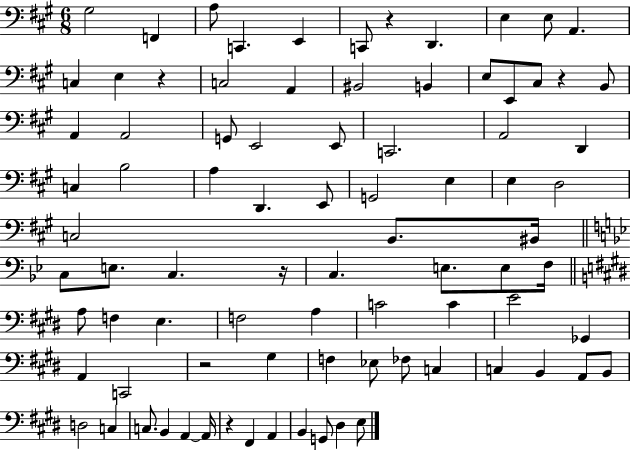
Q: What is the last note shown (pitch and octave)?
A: E3